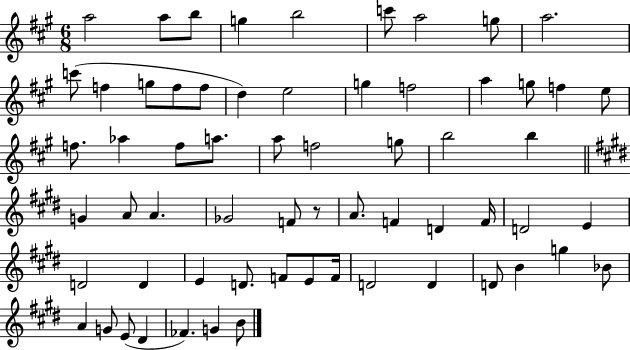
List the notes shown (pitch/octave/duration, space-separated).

A5/h A5/e B5/e G5/q B5/h C6/e A5/h G5/e A5/h. C6/e F5/q G5/e F5/e F5/e D5/q E5/h G5/q F5/h A5/q G5/e F5/q E5/e F5/e. Ab5/q F5/e A5/e. A5/e F5/h G5/e B5/h B5/q G4/q A4/e A4/q. Gb4/h F4/e R/e A4/e. F4/q D4/q F4/s D4/h E4/q D4/h D4/q E4/q D4/e. F4/e E4/e F4/s D4/h D4/q D4/e B4/q G5/q Bb4/e A4/q G4/e E4/e D#4/q Fb4/q. G4/q B4/e